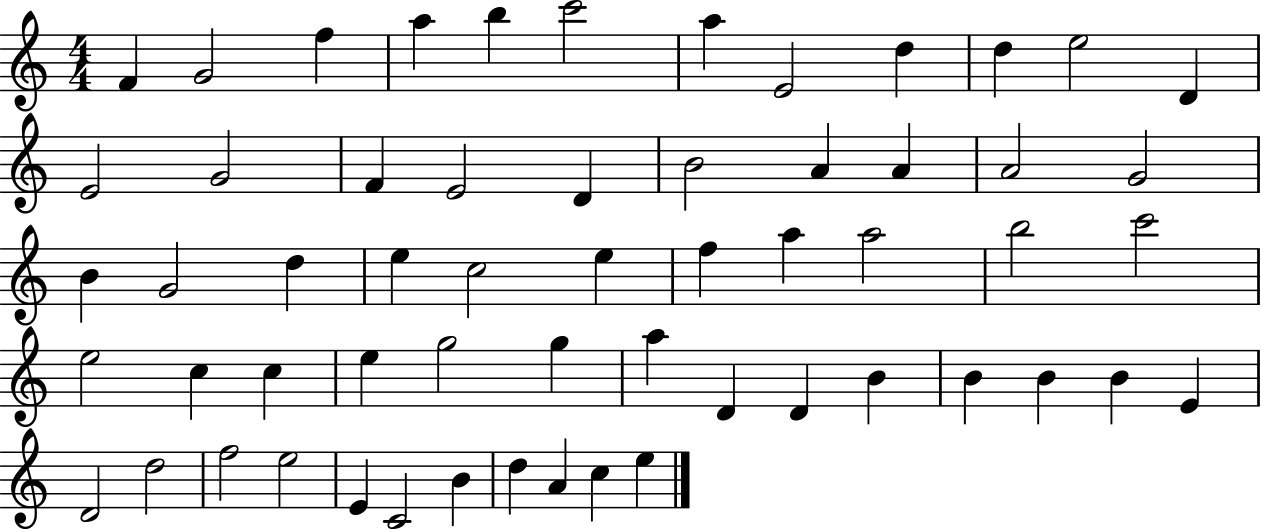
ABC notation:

X:1
T:
M:4/4
L:1/8
K:C
F2 G4 f2 | a2 b2 c'4 | a2 E4 d2 | d2 e4 D2 |
E4 G4 | F2 E4 D2 | B4 A2 A2 | A4 G4 |
B2 G4 d2 | e2 c4 e2 | f2 a2 a4 | b4 c'4 |
e4 c2 c2 | e2 g4 g2 | a2 D2 D2 B2 | B2 B2 B2 E2 |
D4 d4 | f4 e4 | E2 C4 B2 | d2 A2 c2 e2 |]